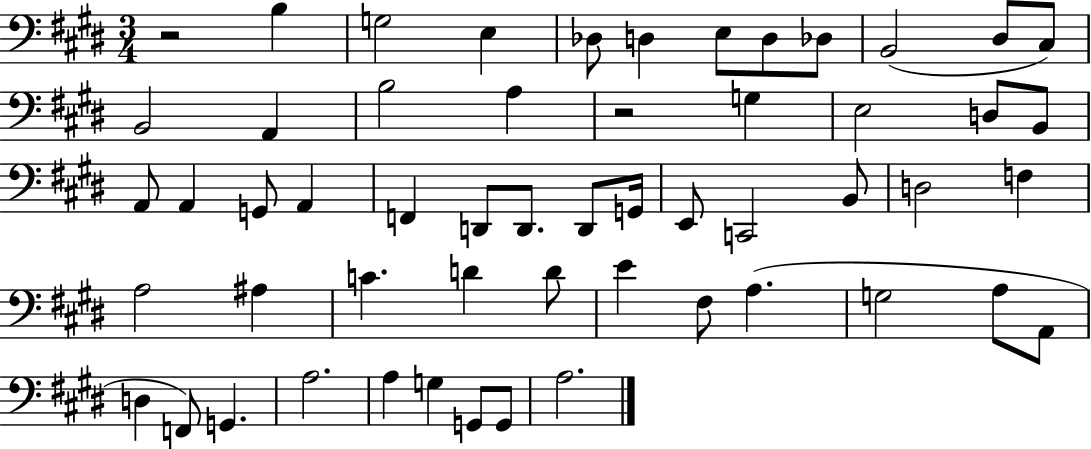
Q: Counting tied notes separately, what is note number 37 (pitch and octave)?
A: D4